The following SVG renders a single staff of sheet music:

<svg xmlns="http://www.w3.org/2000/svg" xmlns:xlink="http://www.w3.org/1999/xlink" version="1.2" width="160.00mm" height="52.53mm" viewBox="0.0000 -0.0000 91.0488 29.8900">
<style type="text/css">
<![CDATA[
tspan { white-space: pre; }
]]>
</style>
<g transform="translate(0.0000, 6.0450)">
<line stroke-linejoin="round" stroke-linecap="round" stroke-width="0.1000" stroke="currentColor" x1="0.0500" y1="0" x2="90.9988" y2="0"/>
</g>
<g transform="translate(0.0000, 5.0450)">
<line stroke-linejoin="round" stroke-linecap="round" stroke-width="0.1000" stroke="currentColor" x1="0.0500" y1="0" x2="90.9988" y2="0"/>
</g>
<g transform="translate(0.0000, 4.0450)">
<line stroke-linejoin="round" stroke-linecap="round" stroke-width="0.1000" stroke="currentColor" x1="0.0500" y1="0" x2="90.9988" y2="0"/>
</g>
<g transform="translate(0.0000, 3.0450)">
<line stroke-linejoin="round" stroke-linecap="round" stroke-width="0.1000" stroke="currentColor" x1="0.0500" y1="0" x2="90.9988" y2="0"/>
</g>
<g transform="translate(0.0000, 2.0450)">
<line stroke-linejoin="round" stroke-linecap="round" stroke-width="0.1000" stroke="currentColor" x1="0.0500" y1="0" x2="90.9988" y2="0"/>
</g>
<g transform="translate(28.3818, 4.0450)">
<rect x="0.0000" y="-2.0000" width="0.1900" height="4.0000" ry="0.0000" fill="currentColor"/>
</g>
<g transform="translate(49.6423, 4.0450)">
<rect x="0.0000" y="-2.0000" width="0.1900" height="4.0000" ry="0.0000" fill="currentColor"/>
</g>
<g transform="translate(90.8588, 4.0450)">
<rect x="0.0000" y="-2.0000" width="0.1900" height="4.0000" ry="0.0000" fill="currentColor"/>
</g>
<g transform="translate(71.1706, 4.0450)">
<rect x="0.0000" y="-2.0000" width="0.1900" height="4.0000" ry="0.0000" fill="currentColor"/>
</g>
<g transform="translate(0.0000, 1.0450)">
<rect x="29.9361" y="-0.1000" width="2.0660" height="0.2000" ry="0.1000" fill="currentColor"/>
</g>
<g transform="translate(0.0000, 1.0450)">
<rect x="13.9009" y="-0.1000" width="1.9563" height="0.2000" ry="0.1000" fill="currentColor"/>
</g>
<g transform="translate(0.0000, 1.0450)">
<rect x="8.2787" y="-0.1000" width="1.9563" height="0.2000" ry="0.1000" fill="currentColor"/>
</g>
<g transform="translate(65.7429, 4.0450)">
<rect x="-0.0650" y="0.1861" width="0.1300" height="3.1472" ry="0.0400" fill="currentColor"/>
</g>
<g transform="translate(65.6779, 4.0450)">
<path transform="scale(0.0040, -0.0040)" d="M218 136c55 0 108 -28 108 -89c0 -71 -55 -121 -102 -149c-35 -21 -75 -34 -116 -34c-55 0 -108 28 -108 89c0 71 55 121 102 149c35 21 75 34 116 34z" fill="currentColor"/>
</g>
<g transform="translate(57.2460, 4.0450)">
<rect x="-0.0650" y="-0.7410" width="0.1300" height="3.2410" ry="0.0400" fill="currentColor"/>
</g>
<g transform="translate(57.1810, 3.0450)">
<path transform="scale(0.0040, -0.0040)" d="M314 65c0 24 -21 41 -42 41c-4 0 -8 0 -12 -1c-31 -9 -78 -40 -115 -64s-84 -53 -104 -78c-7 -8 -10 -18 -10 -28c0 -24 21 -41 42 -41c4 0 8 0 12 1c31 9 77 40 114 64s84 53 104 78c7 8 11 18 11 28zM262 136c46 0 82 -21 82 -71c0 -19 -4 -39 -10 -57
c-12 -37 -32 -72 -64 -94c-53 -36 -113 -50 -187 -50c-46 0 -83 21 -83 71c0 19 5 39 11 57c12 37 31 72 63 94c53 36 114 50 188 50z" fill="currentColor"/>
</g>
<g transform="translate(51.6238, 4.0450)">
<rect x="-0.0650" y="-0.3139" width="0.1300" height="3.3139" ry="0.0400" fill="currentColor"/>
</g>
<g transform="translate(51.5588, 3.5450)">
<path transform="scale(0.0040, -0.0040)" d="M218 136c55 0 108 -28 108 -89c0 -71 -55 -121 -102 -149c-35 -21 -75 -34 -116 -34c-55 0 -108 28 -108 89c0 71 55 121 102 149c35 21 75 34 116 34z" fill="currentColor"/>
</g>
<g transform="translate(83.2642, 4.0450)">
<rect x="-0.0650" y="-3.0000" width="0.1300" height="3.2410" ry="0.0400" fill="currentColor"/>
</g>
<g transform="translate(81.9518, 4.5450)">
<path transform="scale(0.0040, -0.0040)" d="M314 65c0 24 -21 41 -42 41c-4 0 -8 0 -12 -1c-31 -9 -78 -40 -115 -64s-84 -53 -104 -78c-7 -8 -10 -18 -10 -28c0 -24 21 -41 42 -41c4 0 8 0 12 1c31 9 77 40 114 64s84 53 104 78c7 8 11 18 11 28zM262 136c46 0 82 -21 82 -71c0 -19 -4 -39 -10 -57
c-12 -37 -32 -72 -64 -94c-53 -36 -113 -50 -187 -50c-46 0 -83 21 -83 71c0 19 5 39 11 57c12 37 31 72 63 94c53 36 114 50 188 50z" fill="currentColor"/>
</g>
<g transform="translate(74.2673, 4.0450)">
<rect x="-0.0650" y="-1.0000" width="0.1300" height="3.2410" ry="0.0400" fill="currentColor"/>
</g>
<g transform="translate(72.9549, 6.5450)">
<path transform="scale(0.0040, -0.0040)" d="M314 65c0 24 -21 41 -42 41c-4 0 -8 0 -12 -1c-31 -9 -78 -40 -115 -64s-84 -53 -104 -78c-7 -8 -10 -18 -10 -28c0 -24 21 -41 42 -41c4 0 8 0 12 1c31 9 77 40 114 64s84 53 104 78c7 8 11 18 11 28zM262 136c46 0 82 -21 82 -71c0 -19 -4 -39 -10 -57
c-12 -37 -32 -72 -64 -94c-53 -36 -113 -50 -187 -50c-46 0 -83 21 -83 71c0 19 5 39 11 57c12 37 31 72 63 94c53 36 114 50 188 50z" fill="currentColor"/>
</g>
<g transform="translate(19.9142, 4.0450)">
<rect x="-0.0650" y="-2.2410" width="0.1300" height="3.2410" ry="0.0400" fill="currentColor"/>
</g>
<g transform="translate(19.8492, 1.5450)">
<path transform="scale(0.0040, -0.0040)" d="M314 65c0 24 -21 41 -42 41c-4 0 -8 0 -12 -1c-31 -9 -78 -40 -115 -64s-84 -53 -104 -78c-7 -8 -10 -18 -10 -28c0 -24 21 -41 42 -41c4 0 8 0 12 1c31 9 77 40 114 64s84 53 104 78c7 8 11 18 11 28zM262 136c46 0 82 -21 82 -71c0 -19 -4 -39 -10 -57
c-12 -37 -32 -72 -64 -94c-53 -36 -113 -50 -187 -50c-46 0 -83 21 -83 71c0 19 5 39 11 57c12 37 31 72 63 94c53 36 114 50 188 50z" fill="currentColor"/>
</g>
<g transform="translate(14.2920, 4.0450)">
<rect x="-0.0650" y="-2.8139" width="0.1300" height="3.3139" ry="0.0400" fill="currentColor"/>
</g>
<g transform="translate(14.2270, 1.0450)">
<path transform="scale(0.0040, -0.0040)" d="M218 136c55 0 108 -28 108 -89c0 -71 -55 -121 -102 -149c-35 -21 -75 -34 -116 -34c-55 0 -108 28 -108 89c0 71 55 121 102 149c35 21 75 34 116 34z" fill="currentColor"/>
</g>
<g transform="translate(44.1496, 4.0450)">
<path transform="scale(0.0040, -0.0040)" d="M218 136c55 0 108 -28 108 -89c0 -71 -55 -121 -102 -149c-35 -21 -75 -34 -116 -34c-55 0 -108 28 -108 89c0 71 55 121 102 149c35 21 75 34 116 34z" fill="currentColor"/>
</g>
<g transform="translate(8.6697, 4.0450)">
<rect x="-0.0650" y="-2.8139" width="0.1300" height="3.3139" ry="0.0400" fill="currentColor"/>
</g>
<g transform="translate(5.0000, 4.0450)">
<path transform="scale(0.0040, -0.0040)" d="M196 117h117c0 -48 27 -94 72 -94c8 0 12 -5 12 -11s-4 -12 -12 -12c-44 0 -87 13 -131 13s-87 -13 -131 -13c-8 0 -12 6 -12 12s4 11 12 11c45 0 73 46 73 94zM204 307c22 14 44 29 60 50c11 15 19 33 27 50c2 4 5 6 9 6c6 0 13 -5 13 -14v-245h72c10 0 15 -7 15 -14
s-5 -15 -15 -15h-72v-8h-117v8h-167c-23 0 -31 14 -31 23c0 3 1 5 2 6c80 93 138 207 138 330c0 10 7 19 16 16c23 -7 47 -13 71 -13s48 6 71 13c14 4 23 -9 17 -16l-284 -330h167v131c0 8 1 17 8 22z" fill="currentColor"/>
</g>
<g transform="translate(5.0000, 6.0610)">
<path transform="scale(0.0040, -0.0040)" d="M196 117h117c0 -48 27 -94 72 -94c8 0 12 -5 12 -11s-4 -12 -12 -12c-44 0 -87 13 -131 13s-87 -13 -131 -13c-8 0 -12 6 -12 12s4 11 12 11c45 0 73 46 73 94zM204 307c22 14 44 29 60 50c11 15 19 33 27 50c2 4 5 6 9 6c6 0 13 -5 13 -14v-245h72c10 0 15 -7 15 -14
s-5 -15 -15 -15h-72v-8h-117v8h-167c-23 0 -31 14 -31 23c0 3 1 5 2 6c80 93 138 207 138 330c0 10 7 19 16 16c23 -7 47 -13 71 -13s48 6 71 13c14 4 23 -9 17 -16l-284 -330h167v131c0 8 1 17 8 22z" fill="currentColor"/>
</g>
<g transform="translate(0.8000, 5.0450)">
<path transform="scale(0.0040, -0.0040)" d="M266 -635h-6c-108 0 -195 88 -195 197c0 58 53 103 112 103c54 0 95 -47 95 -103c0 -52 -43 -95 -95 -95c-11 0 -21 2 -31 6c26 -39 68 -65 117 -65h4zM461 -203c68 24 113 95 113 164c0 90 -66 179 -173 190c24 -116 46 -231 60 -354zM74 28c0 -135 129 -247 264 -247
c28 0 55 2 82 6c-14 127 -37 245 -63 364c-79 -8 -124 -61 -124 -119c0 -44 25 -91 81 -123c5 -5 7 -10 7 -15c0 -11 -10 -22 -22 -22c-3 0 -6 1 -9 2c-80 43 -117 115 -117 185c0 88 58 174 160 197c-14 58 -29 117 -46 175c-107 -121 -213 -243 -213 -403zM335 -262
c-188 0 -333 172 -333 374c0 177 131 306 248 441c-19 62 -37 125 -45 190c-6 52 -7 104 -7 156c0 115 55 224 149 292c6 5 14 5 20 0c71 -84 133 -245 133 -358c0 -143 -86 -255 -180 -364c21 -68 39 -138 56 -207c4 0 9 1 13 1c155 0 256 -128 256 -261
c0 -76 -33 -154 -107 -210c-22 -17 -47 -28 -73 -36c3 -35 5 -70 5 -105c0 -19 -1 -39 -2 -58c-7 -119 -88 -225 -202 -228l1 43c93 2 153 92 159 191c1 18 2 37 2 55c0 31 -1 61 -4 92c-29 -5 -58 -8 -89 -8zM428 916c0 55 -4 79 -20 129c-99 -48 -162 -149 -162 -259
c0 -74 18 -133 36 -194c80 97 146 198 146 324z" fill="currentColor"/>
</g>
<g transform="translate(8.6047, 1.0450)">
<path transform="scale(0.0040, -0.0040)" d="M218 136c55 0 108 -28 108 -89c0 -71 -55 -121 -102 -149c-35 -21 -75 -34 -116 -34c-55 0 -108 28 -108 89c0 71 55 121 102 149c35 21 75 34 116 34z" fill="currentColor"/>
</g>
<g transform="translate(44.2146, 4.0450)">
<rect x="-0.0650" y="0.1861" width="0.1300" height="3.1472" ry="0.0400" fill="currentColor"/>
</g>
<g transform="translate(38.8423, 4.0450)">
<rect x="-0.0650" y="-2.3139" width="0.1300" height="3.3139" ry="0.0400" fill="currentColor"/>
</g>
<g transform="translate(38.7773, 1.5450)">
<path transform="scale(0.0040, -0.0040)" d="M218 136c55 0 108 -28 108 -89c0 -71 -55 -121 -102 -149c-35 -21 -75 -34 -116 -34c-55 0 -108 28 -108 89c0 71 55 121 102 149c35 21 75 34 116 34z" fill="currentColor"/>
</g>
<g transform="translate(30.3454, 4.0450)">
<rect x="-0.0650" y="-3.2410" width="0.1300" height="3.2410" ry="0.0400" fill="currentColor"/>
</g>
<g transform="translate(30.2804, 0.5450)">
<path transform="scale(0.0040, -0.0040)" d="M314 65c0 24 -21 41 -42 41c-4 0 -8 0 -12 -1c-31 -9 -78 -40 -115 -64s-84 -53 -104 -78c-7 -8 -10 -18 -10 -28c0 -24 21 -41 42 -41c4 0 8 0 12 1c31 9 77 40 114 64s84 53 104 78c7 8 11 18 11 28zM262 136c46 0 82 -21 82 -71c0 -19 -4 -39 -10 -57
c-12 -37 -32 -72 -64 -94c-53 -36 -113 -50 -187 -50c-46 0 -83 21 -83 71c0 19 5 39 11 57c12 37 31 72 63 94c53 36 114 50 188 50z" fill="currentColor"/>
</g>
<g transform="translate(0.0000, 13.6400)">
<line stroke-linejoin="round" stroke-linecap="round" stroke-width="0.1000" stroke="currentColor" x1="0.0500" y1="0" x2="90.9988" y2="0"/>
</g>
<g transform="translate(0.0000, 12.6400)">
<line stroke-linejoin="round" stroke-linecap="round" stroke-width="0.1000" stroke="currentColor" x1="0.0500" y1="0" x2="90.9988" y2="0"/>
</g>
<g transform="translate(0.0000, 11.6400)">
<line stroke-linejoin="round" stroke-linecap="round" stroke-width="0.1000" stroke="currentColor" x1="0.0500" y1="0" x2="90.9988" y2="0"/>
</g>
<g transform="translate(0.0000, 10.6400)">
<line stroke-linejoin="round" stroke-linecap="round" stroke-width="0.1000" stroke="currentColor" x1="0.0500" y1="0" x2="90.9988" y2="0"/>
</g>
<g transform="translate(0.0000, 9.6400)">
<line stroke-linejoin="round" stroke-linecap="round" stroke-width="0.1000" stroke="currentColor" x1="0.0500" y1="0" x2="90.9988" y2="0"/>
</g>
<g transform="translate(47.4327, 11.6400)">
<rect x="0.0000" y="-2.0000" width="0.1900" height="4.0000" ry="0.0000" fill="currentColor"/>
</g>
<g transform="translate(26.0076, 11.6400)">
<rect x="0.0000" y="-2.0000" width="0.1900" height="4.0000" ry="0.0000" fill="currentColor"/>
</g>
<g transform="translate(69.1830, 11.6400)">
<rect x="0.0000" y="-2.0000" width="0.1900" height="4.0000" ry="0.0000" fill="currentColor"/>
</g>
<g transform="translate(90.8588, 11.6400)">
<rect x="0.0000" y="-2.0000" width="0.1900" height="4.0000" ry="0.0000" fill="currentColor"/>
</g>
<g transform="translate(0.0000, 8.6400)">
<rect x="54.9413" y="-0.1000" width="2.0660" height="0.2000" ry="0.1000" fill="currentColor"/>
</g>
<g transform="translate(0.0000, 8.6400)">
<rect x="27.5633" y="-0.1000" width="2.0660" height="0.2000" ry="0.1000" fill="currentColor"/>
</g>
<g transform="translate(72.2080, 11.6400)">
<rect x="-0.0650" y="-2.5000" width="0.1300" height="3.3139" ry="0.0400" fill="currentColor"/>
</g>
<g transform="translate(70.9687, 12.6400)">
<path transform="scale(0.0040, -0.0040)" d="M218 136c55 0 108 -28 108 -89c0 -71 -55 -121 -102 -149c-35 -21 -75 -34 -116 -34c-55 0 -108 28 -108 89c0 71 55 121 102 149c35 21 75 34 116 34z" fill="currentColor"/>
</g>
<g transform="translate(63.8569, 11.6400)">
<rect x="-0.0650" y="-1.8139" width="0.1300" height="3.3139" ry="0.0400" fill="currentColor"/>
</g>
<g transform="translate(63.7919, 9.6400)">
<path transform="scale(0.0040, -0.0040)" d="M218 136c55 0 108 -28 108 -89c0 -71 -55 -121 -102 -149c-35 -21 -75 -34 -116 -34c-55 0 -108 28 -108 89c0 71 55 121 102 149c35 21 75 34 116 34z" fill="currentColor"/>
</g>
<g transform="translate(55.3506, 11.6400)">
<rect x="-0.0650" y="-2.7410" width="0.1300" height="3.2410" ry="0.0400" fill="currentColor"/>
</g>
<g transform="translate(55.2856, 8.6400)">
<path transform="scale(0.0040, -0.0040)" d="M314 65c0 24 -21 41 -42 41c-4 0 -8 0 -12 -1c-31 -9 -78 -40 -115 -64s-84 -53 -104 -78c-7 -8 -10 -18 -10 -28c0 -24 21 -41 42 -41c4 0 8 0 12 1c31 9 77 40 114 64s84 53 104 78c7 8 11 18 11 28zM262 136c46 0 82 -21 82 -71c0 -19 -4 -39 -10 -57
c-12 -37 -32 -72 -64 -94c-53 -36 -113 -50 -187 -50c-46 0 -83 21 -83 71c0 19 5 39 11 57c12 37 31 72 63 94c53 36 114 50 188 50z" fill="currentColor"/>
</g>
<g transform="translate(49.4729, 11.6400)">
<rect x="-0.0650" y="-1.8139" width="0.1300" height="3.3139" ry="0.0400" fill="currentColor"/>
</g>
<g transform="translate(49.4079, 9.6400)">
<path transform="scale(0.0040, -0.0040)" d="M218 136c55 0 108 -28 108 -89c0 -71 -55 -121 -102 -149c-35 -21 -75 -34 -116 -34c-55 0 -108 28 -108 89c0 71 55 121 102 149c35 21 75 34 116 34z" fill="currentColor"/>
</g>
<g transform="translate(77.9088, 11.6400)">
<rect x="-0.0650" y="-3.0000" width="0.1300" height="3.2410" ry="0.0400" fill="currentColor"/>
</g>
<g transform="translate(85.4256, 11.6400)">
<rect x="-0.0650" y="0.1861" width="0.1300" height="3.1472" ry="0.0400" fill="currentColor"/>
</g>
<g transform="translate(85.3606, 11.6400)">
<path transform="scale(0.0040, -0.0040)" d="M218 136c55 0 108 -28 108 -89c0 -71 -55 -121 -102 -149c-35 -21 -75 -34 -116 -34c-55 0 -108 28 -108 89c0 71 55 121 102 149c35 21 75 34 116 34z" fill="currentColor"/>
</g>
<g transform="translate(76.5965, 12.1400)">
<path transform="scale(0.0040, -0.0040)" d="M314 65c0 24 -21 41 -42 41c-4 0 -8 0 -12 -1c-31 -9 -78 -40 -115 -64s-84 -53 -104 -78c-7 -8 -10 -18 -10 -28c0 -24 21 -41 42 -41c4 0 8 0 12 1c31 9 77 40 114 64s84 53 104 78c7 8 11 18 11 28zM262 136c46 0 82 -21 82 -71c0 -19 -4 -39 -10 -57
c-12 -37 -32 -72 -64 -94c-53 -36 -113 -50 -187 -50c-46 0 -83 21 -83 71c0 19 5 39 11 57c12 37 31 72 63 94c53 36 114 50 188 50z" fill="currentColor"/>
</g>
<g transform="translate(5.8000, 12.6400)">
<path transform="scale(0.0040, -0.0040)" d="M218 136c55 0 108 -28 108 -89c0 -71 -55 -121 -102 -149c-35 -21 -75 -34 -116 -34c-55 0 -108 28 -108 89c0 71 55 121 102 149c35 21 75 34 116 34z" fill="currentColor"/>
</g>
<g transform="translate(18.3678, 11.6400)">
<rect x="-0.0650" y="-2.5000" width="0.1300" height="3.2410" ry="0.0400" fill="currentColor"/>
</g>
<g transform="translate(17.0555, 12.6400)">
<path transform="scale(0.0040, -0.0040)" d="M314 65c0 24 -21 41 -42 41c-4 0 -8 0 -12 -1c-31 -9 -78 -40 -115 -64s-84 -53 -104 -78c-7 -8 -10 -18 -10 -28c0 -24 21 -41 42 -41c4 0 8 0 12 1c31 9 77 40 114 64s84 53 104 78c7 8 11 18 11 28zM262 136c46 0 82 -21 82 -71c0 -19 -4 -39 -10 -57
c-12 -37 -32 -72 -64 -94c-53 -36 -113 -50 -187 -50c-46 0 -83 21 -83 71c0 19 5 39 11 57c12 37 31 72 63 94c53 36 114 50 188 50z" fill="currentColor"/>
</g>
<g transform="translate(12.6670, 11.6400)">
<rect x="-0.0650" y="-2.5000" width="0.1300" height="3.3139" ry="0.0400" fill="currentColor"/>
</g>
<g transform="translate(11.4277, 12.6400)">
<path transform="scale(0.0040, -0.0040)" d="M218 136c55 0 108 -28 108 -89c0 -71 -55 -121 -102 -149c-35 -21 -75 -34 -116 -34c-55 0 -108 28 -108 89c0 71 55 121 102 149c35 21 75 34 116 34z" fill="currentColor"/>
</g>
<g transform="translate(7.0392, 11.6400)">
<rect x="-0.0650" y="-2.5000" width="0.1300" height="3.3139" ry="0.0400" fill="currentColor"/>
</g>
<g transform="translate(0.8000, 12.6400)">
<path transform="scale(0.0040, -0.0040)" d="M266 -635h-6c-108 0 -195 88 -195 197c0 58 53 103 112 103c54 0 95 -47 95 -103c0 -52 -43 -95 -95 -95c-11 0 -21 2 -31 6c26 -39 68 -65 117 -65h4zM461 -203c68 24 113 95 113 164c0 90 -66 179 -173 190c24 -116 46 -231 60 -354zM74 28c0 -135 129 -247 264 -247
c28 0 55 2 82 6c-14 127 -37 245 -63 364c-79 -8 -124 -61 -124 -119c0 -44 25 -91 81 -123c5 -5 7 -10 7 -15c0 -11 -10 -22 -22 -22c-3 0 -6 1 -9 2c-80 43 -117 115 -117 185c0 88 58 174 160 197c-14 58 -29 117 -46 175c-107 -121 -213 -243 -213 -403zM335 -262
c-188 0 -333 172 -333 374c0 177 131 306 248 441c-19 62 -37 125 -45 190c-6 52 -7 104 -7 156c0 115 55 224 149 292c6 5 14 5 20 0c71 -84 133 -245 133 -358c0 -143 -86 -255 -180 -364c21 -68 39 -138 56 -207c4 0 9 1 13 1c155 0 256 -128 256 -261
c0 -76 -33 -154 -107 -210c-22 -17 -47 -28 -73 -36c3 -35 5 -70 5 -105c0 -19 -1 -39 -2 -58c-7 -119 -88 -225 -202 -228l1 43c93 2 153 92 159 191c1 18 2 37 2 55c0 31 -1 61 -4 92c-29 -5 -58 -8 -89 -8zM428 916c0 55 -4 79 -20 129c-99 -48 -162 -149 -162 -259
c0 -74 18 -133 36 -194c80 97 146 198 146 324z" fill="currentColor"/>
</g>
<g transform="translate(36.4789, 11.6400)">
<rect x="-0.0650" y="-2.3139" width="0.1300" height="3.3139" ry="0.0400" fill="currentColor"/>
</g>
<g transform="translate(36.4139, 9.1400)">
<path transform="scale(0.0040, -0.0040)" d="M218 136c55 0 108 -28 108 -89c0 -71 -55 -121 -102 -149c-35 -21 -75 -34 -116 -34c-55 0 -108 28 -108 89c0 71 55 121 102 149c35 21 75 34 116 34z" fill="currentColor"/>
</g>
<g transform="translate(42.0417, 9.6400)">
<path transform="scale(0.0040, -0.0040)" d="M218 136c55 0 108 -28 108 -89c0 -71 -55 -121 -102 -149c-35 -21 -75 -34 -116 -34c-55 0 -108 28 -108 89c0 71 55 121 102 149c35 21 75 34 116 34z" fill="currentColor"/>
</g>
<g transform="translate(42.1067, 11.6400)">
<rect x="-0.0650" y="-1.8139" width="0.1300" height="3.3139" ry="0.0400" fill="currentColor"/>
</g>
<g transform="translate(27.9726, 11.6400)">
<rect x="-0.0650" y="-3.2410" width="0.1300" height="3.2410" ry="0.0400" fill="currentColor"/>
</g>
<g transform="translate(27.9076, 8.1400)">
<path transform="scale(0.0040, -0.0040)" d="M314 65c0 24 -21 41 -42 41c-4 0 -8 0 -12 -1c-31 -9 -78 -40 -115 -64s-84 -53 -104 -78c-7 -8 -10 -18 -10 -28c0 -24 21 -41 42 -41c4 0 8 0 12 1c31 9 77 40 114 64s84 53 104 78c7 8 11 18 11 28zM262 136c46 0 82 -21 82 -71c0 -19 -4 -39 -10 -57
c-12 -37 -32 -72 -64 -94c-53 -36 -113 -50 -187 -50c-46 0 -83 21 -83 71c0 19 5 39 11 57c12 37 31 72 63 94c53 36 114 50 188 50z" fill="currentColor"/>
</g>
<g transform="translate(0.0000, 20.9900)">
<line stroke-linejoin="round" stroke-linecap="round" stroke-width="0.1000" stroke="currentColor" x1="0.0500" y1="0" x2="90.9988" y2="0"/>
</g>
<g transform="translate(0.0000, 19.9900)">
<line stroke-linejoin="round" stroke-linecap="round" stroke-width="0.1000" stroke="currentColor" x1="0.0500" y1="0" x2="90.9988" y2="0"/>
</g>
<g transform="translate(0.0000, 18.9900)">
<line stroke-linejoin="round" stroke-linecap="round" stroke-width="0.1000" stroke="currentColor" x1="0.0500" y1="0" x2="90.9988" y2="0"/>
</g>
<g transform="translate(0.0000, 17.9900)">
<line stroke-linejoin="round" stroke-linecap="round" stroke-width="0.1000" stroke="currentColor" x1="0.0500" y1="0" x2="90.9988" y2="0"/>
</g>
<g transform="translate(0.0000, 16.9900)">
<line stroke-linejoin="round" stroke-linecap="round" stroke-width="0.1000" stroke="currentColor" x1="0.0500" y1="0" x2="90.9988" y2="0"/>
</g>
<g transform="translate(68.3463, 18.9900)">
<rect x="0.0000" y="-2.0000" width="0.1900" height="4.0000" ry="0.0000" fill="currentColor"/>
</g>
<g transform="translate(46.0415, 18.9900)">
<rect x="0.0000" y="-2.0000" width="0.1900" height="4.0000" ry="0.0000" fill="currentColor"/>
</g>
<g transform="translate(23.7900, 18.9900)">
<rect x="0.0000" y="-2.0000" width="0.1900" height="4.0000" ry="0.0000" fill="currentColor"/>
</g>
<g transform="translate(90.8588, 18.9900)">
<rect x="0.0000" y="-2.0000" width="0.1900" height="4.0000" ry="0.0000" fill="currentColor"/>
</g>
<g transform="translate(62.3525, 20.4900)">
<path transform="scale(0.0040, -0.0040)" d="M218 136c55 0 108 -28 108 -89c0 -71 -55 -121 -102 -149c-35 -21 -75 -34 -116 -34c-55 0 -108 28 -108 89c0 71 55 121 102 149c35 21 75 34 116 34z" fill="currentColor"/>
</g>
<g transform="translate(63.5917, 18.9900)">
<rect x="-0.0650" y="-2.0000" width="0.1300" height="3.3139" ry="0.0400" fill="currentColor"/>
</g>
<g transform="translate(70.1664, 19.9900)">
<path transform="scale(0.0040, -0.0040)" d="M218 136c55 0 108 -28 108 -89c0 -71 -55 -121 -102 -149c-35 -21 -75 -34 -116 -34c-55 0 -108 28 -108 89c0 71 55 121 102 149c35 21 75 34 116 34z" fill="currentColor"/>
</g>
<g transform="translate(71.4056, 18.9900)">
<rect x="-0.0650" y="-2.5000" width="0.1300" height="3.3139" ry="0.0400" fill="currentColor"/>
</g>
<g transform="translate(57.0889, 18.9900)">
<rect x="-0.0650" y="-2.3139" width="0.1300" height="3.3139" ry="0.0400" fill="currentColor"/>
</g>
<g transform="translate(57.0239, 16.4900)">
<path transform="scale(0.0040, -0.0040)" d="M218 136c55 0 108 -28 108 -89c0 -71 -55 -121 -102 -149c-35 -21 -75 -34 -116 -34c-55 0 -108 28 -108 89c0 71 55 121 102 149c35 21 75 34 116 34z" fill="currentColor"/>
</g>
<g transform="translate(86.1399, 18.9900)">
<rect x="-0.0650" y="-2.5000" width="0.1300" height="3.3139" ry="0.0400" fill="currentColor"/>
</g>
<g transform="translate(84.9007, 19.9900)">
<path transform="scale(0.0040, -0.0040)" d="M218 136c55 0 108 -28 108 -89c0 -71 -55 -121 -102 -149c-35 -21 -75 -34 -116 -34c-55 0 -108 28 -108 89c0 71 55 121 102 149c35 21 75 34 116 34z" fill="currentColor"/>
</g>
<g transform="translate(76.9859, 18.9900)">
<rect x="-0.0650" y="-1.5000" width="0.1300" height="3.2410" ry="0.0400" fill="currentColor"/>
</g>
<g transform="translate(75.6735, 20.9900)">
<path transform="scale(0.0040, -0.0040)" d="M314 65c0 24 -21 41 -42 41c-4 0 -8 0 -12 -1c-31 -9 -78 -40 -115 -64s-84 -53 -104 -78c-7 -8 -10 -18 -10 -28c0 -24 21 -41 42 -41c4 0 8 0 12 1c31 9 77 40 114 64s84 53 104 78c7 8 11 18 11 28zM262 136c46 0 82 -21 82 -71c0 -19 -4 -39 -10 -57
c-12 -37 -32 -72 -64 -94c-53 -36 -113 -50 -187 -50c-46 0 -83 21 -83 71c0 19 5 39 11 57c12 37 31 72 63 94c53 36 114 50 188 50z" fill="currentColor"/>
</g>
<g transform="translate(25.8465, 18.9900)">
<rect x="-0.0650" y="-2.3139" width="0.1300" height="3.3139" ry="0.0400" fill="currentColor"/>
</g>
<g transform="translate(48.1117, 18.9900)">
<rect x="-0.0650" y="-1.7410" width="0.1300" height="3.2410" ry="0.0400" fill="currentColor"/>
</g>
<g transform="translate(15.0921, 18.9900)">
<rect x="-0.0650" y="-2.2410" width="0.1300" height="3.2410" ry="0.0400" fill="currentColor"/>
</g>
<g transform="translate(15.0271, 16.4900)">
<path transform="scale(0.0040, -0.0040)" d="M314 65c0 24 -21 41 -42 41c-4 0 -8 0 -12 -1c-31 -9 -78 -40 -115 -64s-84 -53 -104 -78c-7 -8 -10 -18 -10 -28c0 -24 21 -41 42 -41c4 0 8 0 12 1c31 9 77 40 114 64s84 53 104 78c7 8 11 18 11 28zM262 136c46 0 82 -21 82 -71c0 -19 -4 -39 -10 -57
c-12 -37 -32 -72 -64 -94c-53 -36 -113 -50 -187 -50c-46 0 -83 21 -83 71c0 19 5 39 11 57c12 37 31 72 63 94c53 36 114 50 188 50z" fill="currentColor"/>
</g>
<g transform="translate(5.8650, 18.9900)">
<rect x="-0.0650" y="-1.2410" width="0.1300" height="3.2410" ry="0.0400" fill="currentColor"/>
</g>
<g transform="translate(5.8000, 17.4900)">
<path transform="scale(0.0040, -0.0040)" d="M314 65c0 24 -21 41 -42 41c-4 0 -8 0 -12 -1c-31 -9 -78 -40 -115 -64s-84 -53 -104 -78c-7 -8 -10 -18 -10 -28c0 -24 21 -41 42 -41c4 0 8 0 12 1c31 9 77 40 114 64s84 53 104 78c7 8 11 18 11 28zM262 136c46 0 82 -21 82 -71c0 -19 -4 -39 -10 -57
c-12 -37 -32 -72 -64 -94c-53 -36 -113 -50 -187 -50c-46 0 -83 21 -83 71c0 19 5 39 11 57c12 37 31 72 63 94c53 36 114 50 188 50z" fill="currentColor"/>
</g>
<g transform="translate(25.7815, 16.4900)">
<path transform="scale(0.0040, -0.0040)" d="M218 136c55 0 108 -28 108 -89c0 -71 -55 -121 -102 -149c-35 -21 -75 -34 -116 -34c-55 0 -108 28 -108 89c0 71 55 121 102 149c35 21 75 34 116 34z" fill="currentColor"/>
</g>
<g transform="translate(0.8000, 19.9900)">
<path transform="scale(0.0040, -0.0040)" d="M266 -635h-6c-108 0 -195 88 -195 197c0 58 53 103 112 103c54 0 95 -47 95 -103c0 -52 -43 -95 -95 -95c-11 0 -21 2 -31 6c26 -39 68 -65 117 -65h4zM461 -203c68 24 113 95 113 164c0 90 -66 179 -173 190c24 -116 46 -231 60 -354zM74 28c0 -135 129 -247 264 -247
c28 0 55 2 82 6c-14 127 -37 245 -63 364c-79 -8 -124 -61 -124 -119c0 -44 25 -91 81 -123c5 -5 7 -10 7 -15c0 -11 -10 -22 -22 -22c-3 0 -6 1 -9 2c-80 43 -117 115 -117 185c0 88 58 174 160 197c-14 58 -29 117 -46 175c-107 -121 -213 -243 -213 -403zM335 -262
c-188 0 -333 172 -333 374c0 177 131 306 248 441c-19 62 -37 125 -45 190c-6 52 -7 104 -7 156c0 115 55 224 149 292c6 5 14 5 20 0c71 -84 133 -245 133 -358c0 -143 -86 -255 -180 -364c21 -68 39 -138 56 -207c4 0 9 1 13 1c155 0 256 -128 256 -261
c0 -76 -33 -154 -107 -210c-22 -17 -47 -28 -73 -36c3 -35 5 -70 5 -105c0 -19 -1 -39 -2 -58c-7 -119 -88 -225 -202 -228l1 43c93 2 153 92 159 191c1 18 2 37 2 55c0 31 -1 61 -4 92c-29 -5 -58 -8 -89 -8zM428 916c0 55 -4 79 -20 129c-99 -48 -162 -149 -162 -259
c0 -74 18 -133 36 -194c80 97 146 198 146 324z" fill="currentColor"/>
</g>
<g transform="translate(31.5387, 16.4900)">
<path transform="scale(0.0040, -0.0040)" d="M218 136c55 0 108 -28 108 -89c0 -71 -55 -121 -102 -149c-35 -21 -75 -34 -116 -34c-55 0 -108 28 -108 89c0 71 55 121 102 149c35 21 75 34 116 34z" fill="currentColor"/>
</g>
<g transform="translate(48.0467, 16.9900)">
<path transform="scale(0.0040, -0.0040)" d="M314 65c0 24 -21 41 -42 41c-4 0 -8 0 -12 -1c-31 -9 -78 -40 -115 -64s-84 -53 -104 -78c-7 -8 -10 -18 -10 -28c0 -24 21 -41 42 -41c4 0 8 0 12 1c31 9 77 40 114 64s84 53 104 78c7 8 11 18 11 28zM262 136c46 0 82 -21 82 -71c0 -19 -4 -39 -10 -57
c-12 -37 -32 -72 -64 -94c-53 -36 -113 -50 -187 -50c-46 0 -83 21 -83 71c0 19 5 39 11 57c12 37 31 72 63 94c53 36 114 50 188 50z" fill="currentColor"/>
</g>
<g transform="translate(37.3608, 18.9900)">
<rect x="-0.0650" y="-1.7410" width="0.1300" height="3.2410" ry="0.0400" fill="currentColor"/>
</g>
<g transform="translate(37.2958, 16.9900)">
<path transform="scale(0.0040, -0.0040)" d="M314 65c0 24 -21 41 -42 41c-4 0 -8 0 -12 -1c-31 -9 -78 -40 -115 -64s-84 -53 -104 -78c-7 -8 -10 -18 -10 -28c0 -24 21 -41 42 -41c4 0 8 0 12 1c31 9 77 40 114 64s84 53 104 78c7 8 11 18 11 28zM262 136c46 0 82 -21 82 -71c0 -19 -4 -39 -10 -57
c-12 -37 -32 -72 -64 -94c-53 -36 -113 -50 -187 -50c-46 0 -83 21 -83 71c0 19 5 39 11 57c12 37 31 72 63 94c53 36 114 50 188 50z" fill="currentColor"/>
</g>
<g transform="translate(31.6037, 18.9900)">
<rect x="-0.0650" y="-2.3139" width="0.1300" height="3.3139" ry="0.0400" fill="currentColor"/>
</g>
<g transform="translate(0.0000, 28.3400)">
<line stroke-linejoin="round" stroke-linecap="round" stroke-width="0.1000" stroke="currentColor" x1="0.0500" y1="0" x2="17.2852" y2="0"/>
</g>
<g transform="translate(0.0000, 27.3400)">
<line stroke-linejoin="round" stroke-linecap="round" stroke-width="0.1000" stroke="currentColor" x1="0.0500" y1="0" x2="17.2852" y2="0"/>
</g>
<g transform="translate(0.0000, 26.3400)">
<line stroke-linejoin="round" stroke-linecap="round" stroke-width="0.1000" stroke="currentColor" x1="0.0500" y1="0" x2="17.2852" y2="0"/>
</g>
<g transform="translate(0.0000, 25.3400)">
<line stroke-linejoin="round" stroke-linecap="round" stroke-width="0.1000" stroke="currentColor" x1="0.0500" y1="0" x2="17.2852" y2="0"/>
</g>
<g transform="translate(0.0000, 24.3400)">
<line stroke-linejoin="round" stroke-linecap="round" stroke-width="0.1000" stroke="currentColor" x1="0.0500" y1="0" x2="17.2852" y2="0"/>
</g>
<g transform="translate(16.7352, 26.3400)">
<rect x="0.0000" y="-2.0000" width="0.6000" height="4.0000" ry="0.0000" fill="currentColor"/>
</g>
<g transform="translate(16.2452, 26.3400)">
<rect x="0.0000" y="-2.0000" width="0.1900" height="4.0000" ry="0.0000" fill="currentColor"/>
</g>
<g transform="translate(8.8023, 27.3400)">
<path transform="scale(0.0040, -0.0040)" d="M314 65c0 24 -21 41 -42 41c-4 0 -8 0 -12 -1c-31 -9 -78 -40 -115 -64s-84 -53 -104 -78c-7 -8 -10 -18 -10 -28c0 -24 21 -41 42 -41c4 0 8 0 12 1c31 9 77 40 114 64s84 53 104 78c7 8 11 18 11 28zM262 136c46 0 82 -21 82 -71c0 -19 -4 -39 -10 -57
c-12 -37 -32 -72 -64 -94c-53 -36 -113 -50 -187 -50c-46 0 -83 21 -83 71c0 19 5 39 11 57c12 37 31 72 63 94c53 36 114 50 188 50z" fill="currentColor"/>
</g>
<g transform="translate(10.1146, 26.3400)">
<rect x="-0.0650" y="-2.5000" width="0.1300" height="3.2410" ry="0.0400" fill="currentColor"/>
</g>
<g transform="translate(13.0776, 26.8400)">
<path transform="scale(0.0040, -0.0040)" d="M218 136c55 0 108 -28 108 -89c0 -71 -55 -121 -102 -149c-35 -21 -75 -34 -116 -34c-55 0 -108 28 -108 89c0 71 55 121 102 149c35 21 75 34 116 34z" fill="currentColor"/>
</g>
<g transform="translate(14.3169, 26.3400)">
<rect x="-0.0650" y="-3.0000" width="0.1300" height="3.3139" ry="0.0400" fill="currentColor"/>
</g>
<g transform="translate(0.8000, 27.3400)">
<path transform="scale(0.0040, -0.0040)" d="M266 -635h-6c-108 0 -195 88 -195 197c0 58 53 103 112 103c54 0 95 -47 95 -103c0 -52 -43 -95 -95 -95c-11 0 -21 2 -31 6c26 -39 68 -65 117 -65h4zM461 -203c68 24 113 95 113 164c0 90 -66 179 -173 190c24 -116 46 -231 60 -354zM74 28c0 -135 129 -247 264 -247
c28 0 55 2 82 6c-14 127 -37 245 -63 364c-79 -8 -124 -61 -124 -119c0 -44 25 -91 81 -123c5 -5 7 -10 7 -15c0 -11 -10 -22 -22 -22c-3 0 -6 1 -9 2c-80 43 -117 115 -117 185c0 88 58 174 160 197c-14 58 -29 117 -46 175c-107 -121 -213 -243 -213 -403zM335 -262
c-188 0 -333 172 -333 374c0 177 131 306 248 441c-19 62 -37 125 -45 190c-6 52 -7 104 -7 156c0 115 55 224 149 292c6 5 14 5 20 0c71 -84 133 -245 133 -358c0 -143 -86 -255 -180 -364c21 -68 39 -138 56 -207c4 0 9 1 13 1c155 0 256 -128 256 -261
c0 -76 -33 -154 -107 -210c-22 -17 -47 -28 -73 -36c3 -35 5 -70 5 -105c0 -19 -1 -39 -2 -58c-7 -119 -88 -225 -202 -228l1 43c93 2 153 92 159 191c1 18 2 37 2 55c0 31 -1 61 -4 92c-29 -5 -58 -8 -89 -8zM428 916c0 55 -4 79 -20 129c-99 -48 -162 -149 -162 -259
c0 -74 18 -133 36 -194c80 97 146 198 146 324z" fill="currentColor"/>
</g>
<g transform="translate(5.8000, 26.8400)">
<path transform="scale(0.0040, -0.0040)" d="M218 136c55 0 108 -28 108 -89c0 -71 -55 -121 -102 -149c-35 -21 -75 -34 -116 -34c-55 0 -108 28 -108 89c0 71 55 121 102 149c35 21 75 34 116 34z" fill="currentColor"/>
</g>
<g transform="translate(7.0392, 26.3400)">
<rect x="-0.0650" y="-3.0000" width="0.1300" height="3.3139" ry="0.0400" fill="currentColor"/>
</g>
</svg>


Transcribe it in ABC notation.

X:1
T:
M:4/4
L:1/8
K:C
a2 a2 g4 | b4 g2 B2 | c2 d4 B2 | D4 A4 |
G2 G2 G4 | b4 g2 f2 | f2 a4 f2 | G2 A4 B2 |
e4 g4 | g2 g2 f4 | f4 g2 F2 | G2 E4 G2 |
A2 G4 A2 |]